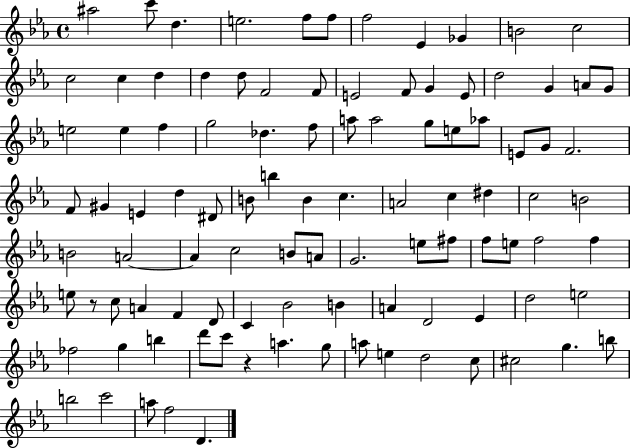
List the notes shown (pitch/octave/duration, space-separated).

A#5/h C6/e D5/q. E5/h. F5/e F5/e F5/h Eb4/q Gb4/q B4/h C5/h C5/h C5/q D5/q D5/q D5/e F4/h F4/e E4/h F4/e G4/q E4/e D5/h G4/q A4/e G4/e E5/h E5/q F5/q G5/h Db5/q. F5/e A5/e A5/h G5/e E5/e Ab5/e E4/e G4/e F4/h. F4/e G#4/q E4/q D5/q D#4/e B4/e B5/q B4/q C5/q. A4/h C5/q D#5/q C5/h B4/h B4/h A4/h A4/q C5/h B4/e A4/e G4/h. E5/e F#5/e F5/e E5/e F5/h F5/q E5/e R/e C5/e A4/q F4/q D4/e C4/q Bb4/h B4/q A4/q D4/h Eb4/q D5/h E5/h Fb5/h G5/q B5/q D6/e C6/e R/q A5/q. G5/e A5/e E5/q D5/h C5/e C#5/h G5/q. B5/e B5/h C6/h A5/e F5/h D4/q.